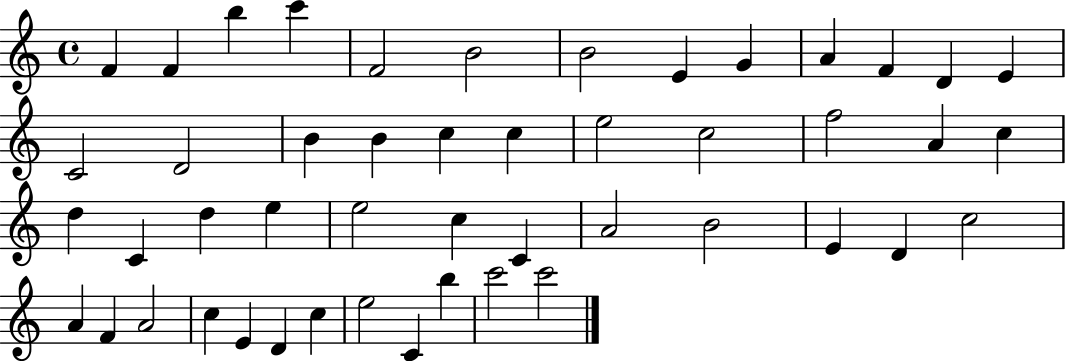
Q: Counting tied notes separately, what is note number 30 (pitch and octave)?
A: C5